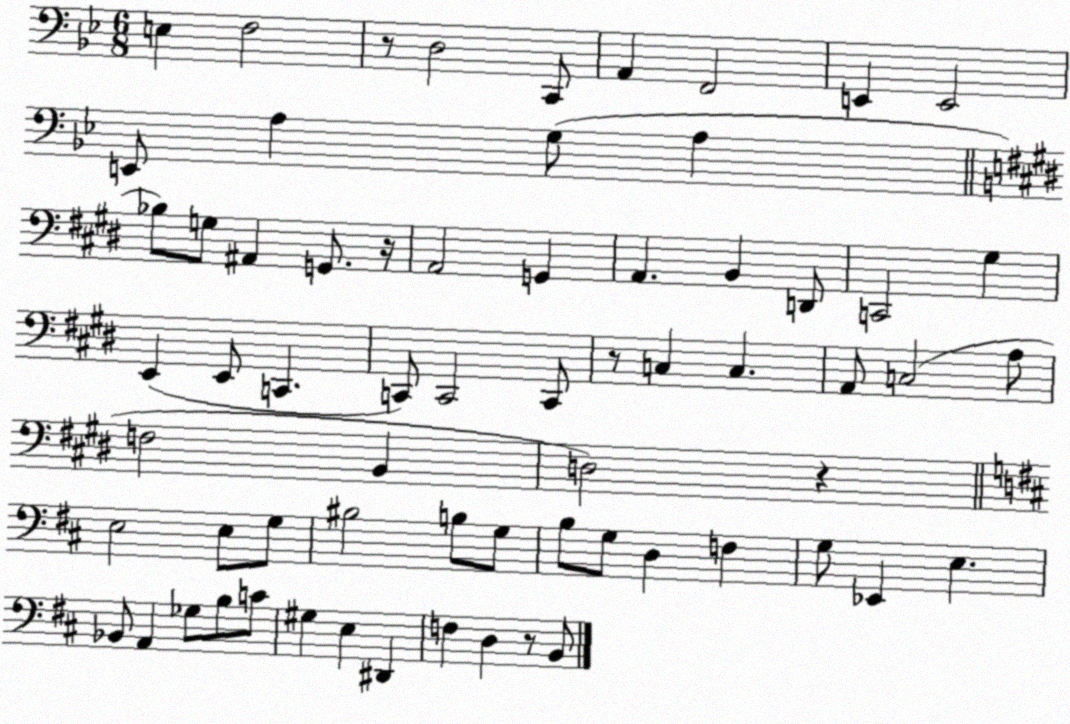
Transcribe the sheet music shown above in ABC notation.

X:1
T:
M:6/8
L:1/8
K:Bb clef=bass
=E,2 F,4 | z D,4 C,, | A,,2 F,,4 | =E,,2 =E,,4 |
=E,, A,2 (G, A,2 ||
K:E clef=bass
_B,) =G, ^A,,2 =G,,3/2 z/2 | A,,4 =G,,2 | A,,3 B,,2 =D,, | =C,,4 G,2 |
(E,,2 E,, =C,,3 | =C,,) =C,,4 =C,, | z =C,2 =C,3 | A,, (=C,4 A, |
=F,4 B,,2 | =D,4) z2 ||
K:D clef=bass
E,4 E, G, | ^B,4 =B, G, | B, G, D,2 =F,2 | G, _E,,2 =E,3 |
_B,, A,,2 _G, =B, =C | ^G,2 E,2 ^D,,2 | =F,2 D,2 z B,, |]